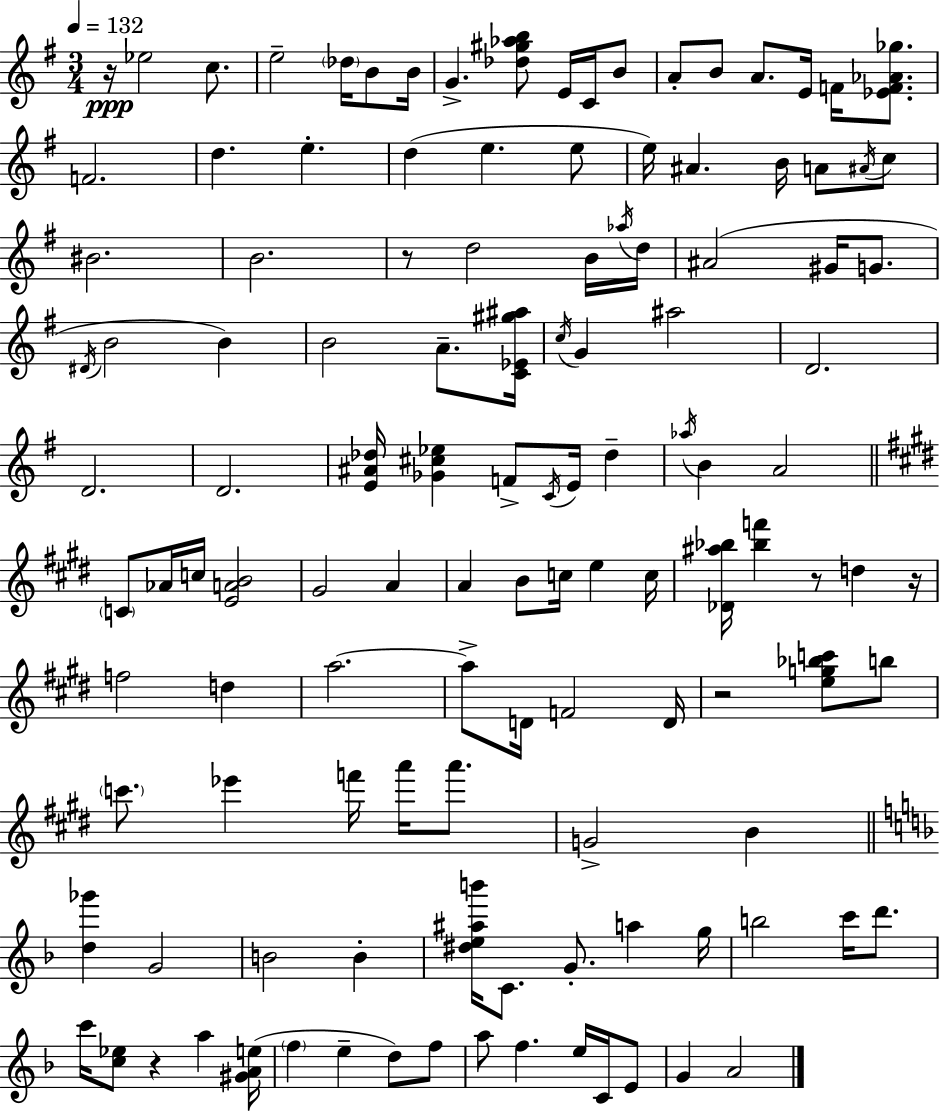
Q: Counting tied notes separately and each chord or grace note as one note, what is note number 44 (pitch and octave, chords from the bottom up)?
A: [C4,Eb4,G#5,A#5]